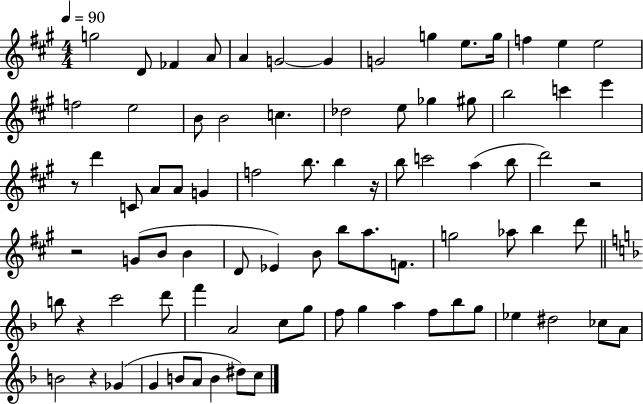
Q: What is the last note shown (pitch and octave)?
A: C5